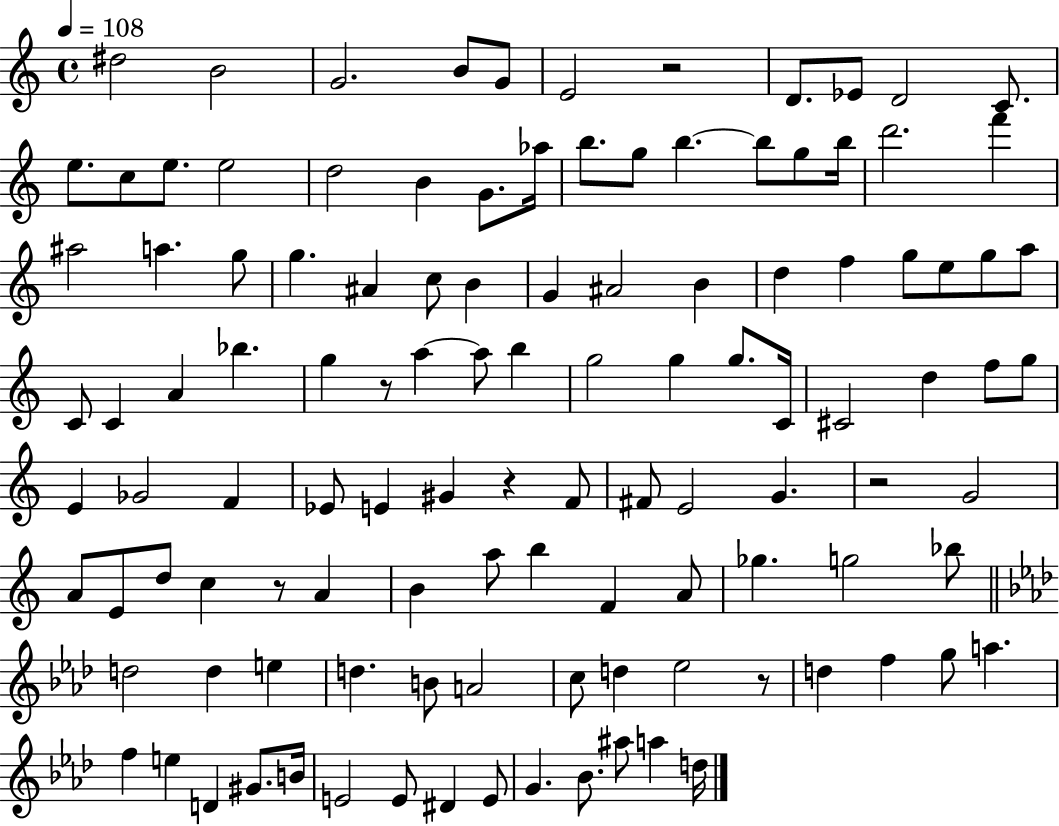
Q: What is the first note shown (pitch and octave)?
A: D#5